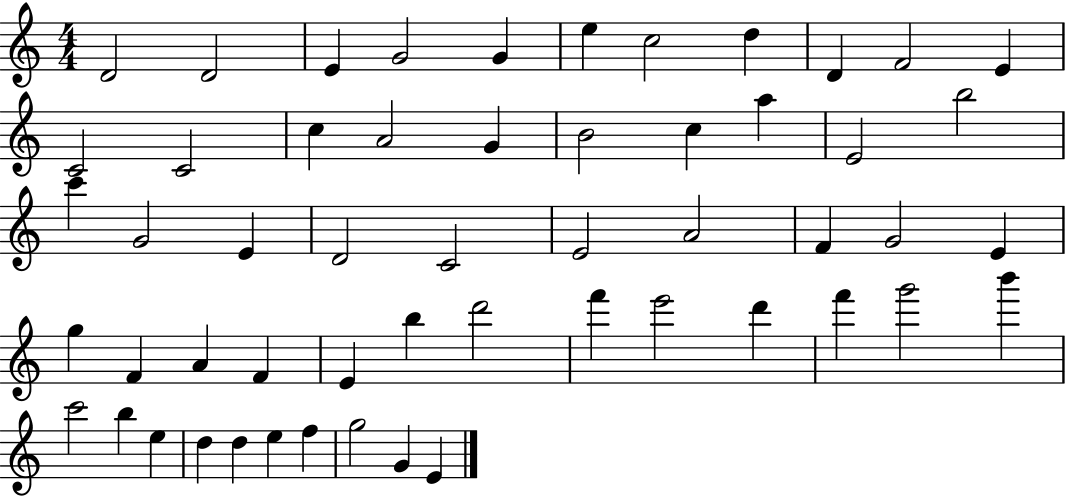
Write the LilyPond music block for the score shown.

{
  \clef treble
  \numericTimeSignature
  \time 4/4
  \key c \major
  d'2 d'2 | e'4 g'2 g'4 | e''4 c''2 d''4 | d'4 f'2 e'4 | \break c'2 c'2 | c''4 a'2 g'4 | b'2 c''4 a''4 | e'2 b''2 | \break c'''4 g'2 e'4 | d'2 c'2 | e'2 a'2 | f'4 g'2 e'4 | \break g''4 f'4 a'4 f'4 | e'4 b''4 d'''2 | f'''4 e'''2 d'''4 | f'''4 g'''2 b'''4 | \break c'''2 b''4 e''4 | d''4 d''4 e''4 f''4 | g''2 g'4 e'4 | \bar "|."
}